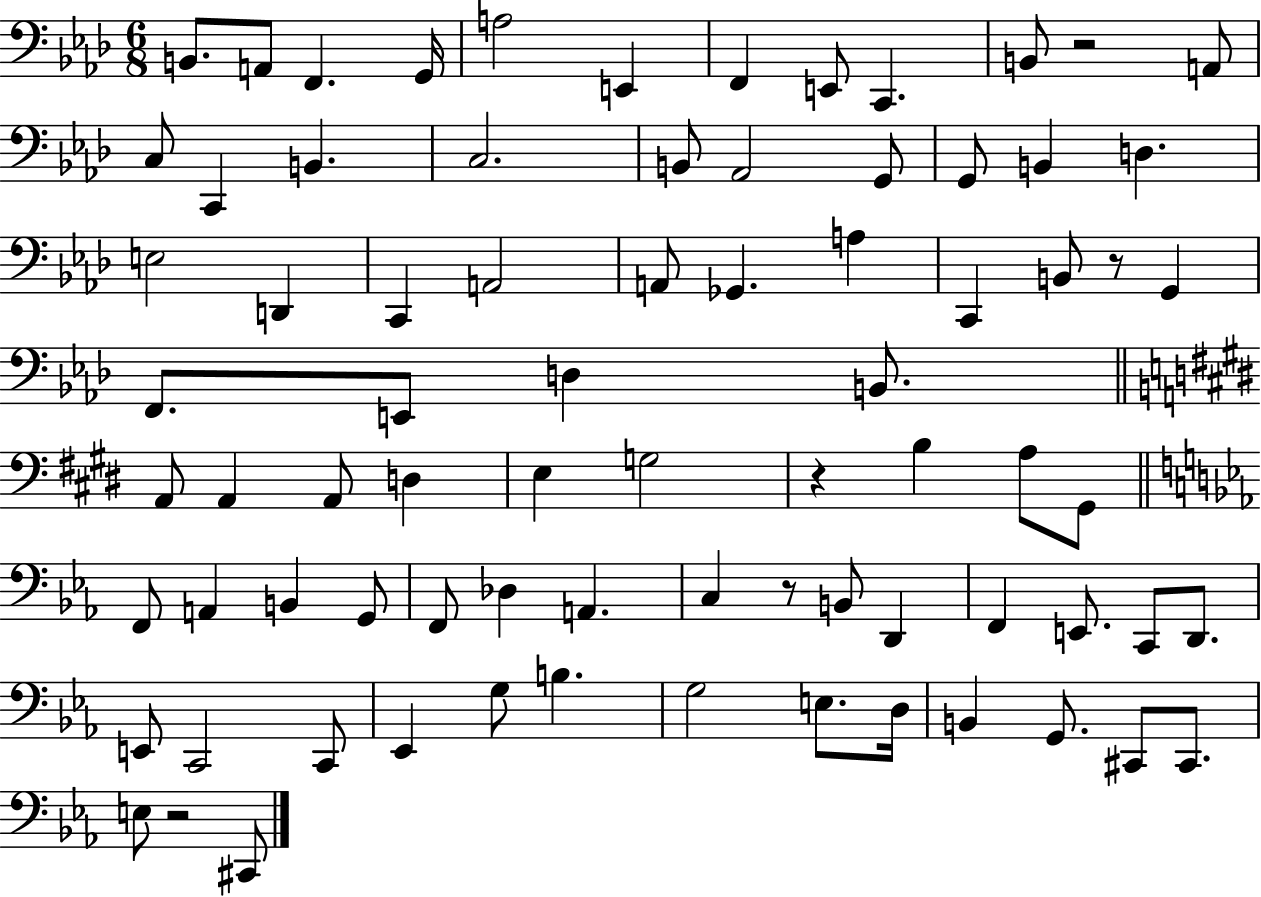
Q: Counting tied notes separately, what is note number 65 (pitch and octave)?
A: G3